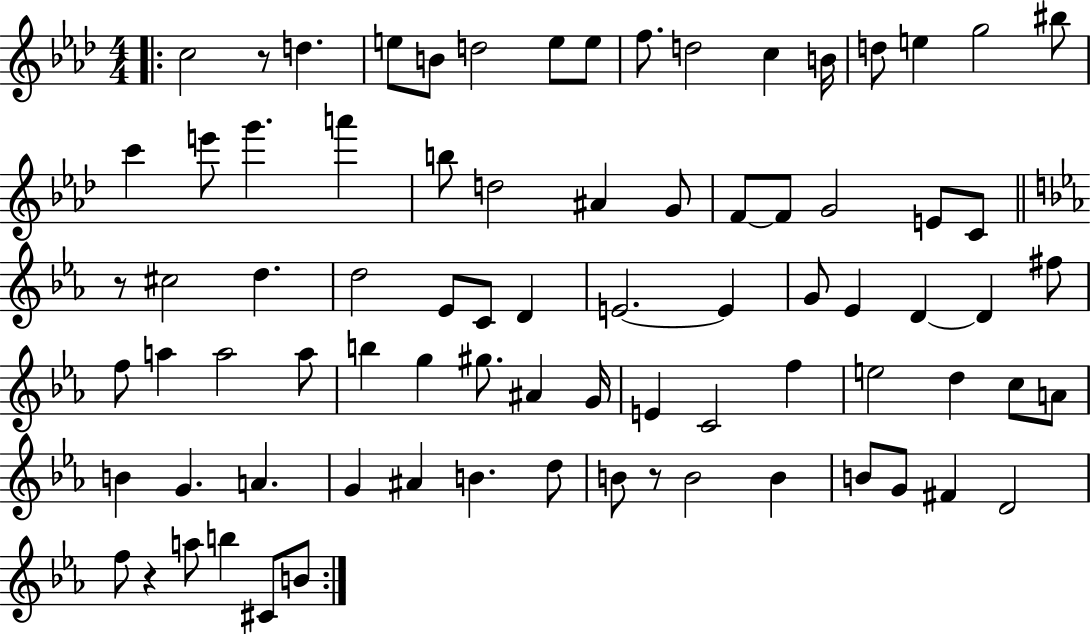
{
  \clef treble
  \numericTimeSignature
  \time 4/4
  \key aes \major
  \repeat volta 2 { \bar ".|:" c''2 r8 d''4. | e''8 b'8 d''2 e''8 e''8 | f''8. d''2 c''4 b'16 | d''8 e''4 g''2 bis''8 | \break c'''4 e'''8 g'''4. a'''4 | b''8 d''2 ais'4 g'8 | f'8~ f'8 g'2 e'8 c'8 | \bar "||" \break \key c \minor r8 cis''2 d''4. | d''2 ees'8 c'8 d'4 | e'2.~ e'4 | g'8 ees'4 d'4~ d'4 fis''8 | \break f''8 a''4 a''2 a''8 | b''4 g''4 gis''8. ais'4 g'16 | e'4 c'2 f''4 | e''2 d''4 c''8 a'8 | \break b'4 g'4. a'4. | g'4 ais'4 b'4. d''8 | b'8 r8 b'2 b'4 | b'8 g'8 fis'4 d'2 | \break f''8 r4 a''8 b''4 cis'8 b'8 | }
}